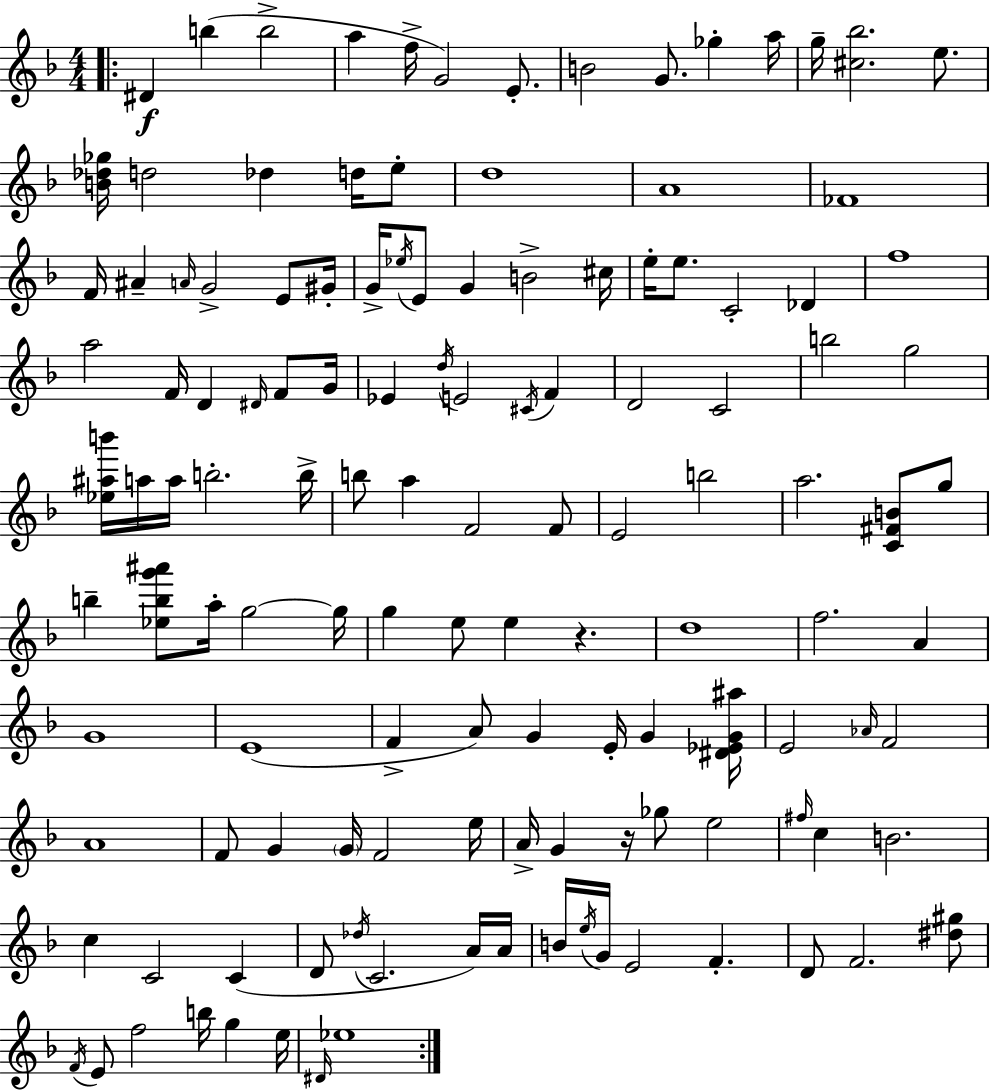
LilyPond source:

{
  \clef treble
  \numericTimeSignature
  \time 4/4
  \key f \major
  \repeat volta 2 { \bar ".|:" dis'4\f b''4( b''2-> | a''4 f''16-> g'2) e'8.-. | b'2 g'8. ges''4-. a''16 | g''16-- <cis'' bes''>2. e''8. | \break <b' des'' ges''>16 d''2 des''4 d''16 e''8-. | d''1 | a'1 | fes'1 | \break f'16 ais'4-- \grace { a'16 } g'2-> e'8 gis'16-. | g'16-> \acciaccatura { ees''16 } e'8 g'4 b'2-> cis''16 | e''16-. e''8. c'2-. des'4 | f''1 | \break a''2 f'16 d'4 \grace { dis'16 } f'8 g'16 | ees'4 \acciaccatura { d''16 } e'2 \acciaccatura { cis'16 } f'4 | d'2 c'2 | b''2 g''2 | \break <ees'' ais'' b'''>16 a''16 a''16 b''2.-. b''16-> | b''8 a''4 f'2 f'8 | e'2 b''2 | a''2. <c' fis' b'>8 g''8 | \break b''4-- <ees'' b'' g''' ais'''>8 a''16-. g''2~ g''16 | g''4 e''8 e''4 r4. | d''1 | f''2. a'4 | \break g'1 | e'1( | f'4-> a'8) g'4 e'16-. g'4 <dis' ees' g' ais''>16 | e'2 \grace { aes'16 } f'2 | \break a'1 | f'8 g'4 \parenthesize g'16 f'2 e''16 | a'16-> g'4 r16 ges''8 e''2 | \grace { fis''16 } c''4 b'2. | \break c''4 c'2 c'4( | d'8 \acciaccatura { des''16 } c'2. a'16) a'16 | b'16 \acciaccatura { e''16 } g'16 e'2 f'4.-. | d'8 f'2. <dis'' gis''>8 | \break \acciaccatura { f'16 } e'8 f''2 b''16 g''4 e''16 | \grace { dis'16 } ees''1 | }
}